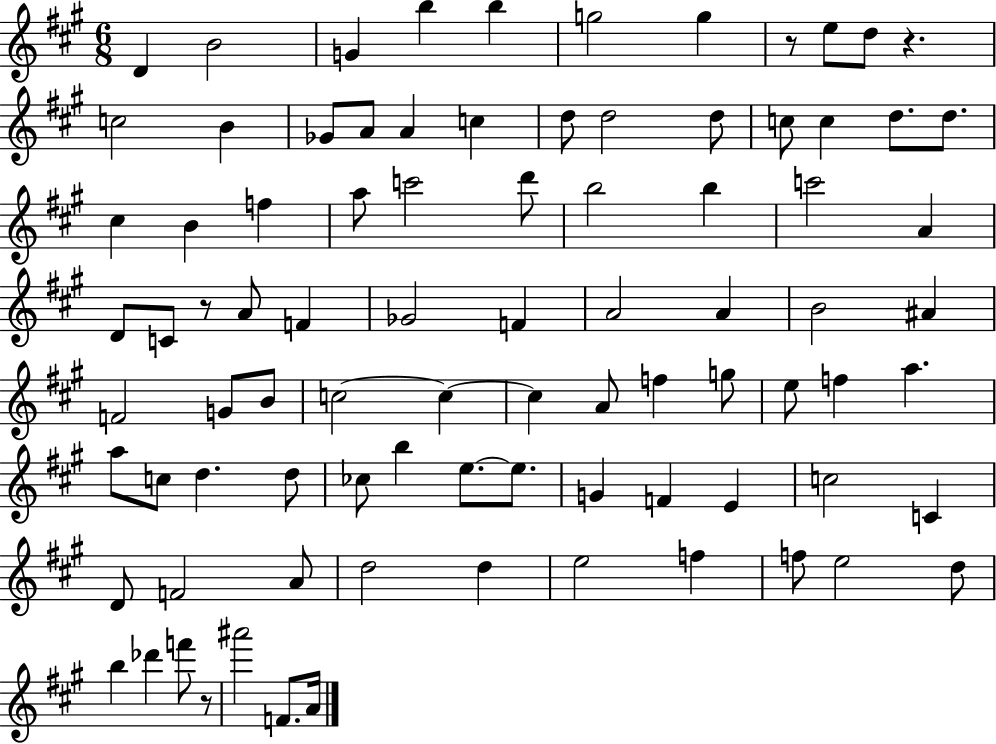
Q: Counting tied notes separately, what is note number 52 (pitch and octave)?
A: E5